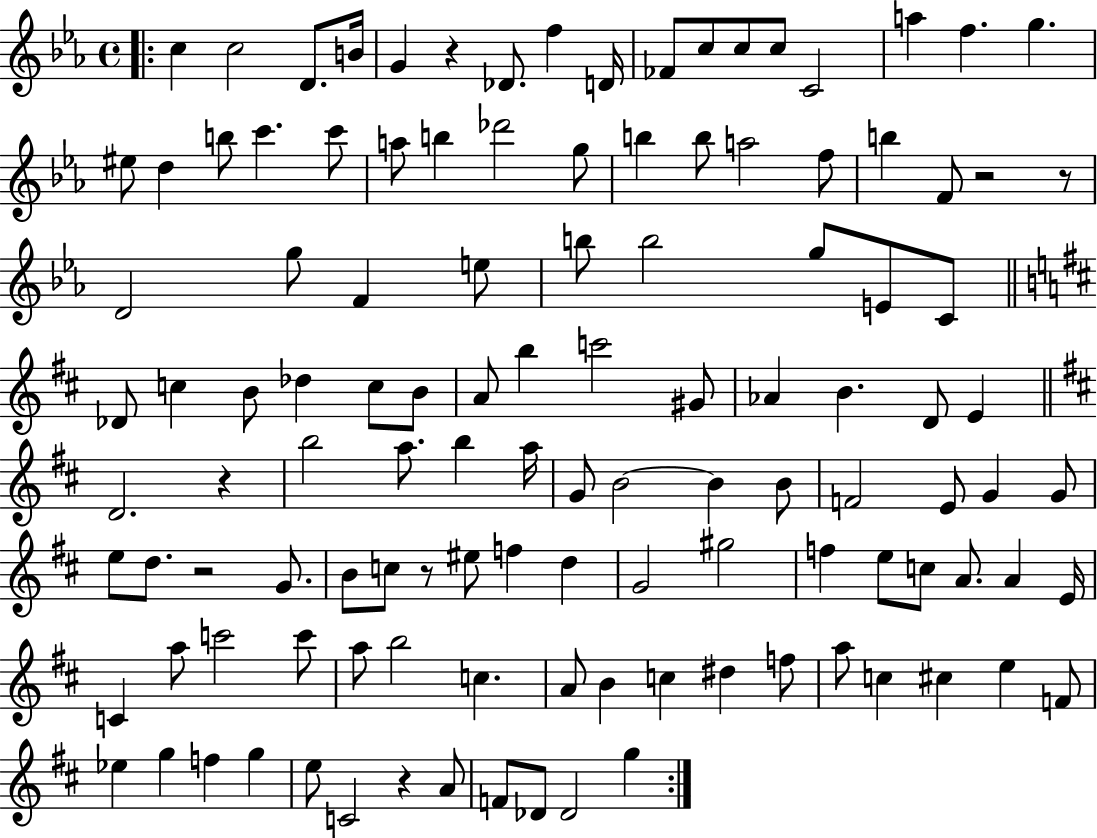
X:1
T:
M:C
L:1/8
K:Eb
|: c2 c4 D3/2 =B/2 | G2 z2 _D3/2 f2 =D/2 | _F c c c C4 | =a2 f3 g3 |
^e d2 =b c'3 c' | =a =b2 _d'4 g | =b2 =b =a4 f | =b2 F z4 z |
D4 g F2 =e | =b =b4 g =E C ||
K:D
_D =c2 B _d2 =c B | A b2 =c'4 ^G | _A2 B3 D E2 ||
K:D
D6 z2 | b4 a3/2 b2 a/2 | G B4- B2 B | =F4 E G2 G |
e d3/2 z4 G3/2 | B =c z ^e =f2 d2 | G4 ^g4 | =f2 e =c A3/2 A2 E/2 |
=C2 a =c'4 =c' | a b4 =c3 | A B2 =c2 ^d2 =f | a =c2 ^c2 e2 =F |
_e2 g2 =f2 g2 | e =C4 z2 A | =F _D _D4 g2 :|